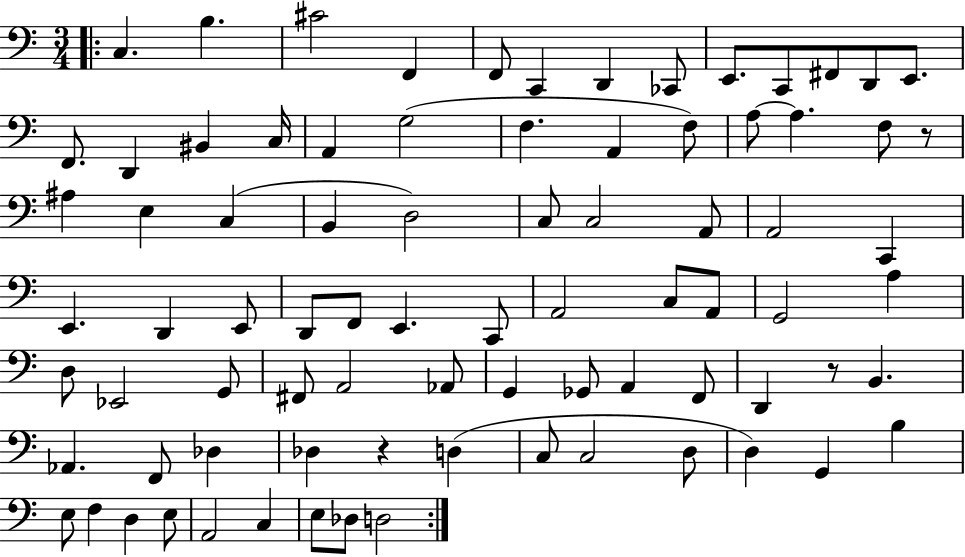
X:1
T:
M:3/4
L:1/8
K:C clef=bass
|: C,3 B,3 | ^C4 F,,2 | F,, C,,2 D,,2 _C,, | E,,3/2 C,, ^F,, D,, E,,3/2 |
F,,3/2 D,,2 ^B,,2 C,/2 | A,,2 (G,4 | F,3 A,,2 F,) | A,- A,3 F, z |
^A,2 E,2 (C,2 | B,,2 D,4) | C, C,4 A,, | A,,4 C,,2 |
E,,3 D,,2 E,, | D,, F,, E,,3 C,, | A,,4 C, A,, | G,,4 A,2 |
D, _E,,4 G,, | ^F,, A,,4 _A,, | G,,2 _G,, A,,2 F,, | D,,2 z B,,3 |
_A,,3 F,, _D,2 | _D,2 z2 (=D,2 | C, C,4 D, | D,2) G,,2 B,2 |
E, F,2 D,2 E, | A,,4 C,2 | E, _D, =D,4 :|